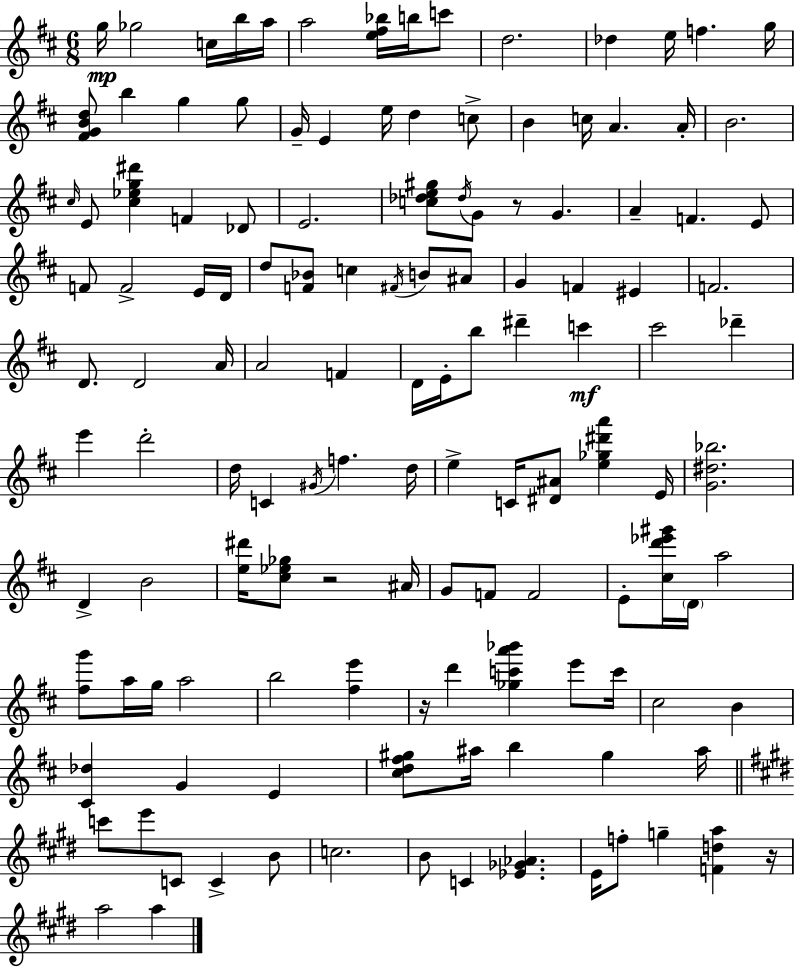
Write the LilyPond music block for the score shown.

{
  \clef treble
  \numericTimeSignature
  \time 6/8
  \key d \major
  g''16\mp ges''2 c''16 b''16 a''16 | a''2 <e'' fis'' bes''>16 b''16 c'''8 | d''2. | des''4 e''16 f''4. g''16 | \break <fis' g' b' d''>8 b''4 g''4 g''8 | g'16-- e'4 e''16 d''4 c''8-> | b'4 c''16 a'4. a'16-. | b'2. | \break \grace { cis''16 } e'8 <cis'' ees'' g'' dis'''>4 f'4 des'8 | e'2. | <c'' des'' e'' gis''>8 \acciaccatura { des''16 } g'8 r8 g'4. | a'4-- f'4. e'8 | \break f'8 f'2-> e'16 d'16 | d''8 <f' bes'>8 c''4 \acciaccatura { fis'16 } b'8 ais'8 | g'4 f'4 eis'4 | f'2. | \break d'8. d'2 a'16 | a'2 f'4 | d'16 e'16-. b''8 dis'''4-- c'''4\mf | cis'''2 des'''4-- | \break e'''4 d'''2-. | d''16 c'4 \acciaccatura { gis'16 } f''4. d''16 | e''4-> c'16 <dis' ais'>8 <e'' ges'' dis''' a'''>4 e'16 | <g' dis'' bes''>2. | \break d'4-> b'2 | <e'' dis'''>16 <cis'' ees'' ges''>8 r2 ais'16 | g'8 f'8 f'2 | e'8-. <cis'' d''' ees''' gis'''>16 \parenthesize d'16 a''2 | \break <fis'' g'''>8 a''16 g''16 a''2 | b''2 <fis'' e'''>4 | r16 d'''4 <ges'' c''' a''' bes'''>4 e'''8 c'''16 | cis''2 b'4 | \break <cis' des''>4 g'4 e'4 | <cis'' d'' fis'' gis''>8 ais''16 b''4 gis''4 ais''16 | \bar "||" \break \key e \major c'''8 e'''8 c'8 c'4-> b'8 | c''2. | b'8 c'4 <ees' ges' aes'>4. | e'16 f''8-. g''4-- <f' d'' a''>4 r16 | \break a''2 a''4 | \bar "|."
}